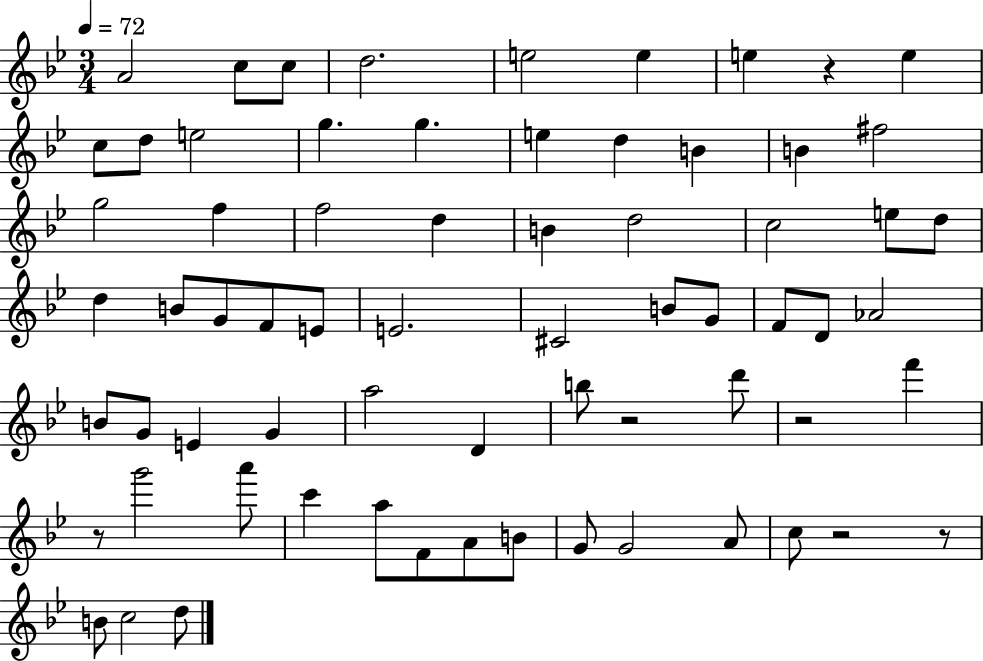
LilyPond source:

{
  \clef treble
  \numericTimeSignature
  \time 3/4
  \key bes \major
  \tempo 4 = 72
  a'2 c''8 c''8 | d''2. | e''2 e''4 | e''4 r4 e''4 | \break c''8 d''8 e''2 | g''4. g''4. | e''4 d''4 b'4 | b'4 fis''2 | \break g''2 f''4 | f''2 d''4 | b'4 d''2 | c''2 e''8 d''8 | \break d''4 b'8 g'8 f'8 e'8 | e'2. | cis'2 b'8 g'8 | f'8 d'8 aes'2 | \break b'8 g'8 e'4 g'4 | a''2 d'4 | b''8 r2 d'''8 | r2 f'''4 | \break r8 g'''2 a'''8 | c'''4 a''8 f'8 a'8 b'8 | g'8 g'2 a'8 | c''8 r2 r8 | \break b'8 c''2 d''8 | \bar "|."
}